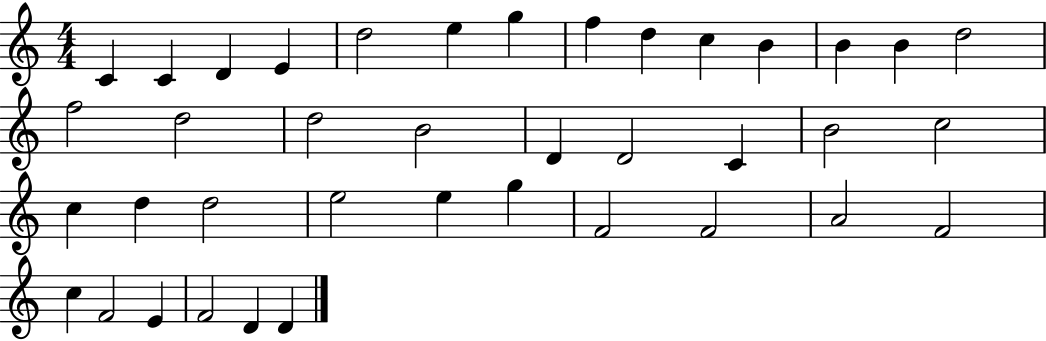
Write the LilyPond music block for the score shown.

{
  \clef treble
  \numericTimeSignature
  \time 4/4
  \key c \major
  c'4 c'4 d'4 e'4 | d''2 e''4 g''4 | f''4 d''4 c''4 b'4 | b'4 b'4 d''2 | \break f''2 d''2 | d''2 b'2 | d'4 d'2 c'4 | b'2 c''2 | \break c''4 d''4 d''2 | e''2 e''4 g''4 | f'2 f'2 | a'2 f'2 | \break c''4 f'2 e'4 | f'2 d'4 d'4 | \bar "|."
}